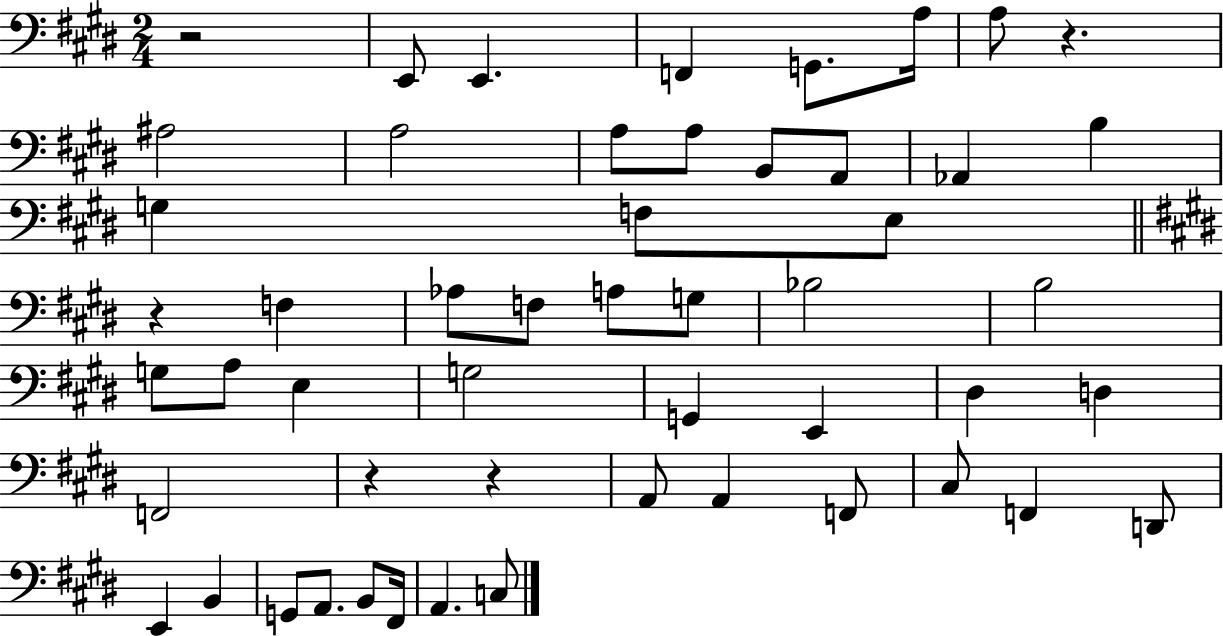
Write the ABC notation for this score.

X:1
T:
M:2/4
L:1/8
K:E clef=bass
z4 | E,, E,,3 | =F,,2 =G,,3/2 A,/2 | A, z3 |
^A,4 | A,4 | A, A, B,, A,, | _A,,2 B,2 |
=G,2 =F, E, ||
K:E clef=bass
z2 =F,2 | _A, =F, =A, =G, | _B,4 | B,4 |
=G, A, E,2 | =G,4 | =G,,2 E,,2 | D,2 =D,2 |
=F,,4 | z2 z2 | A,, A,,2 =F,, | C, =F,,2 =D,, |
E,,2 B,,2 | =G,, A,,3/2 B,, F,,/2 | A,,3 =C, |]